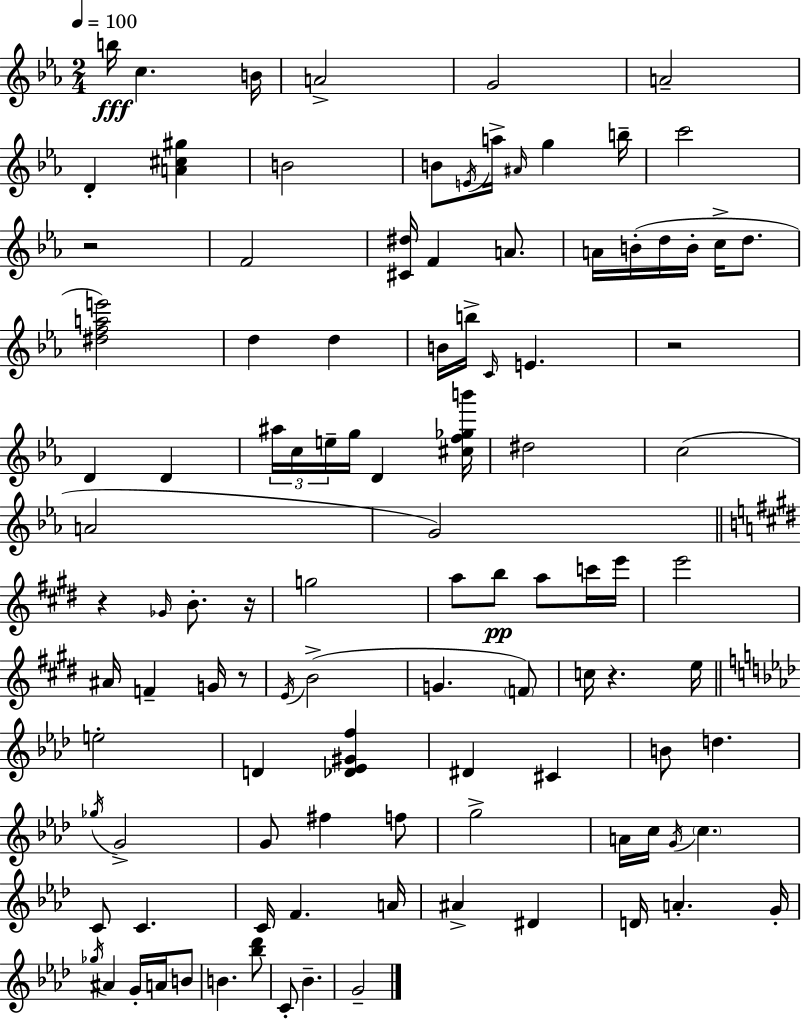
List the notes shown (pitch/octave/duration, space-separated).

B5/s C5/q. B4/s A4/h G4/h A4/h D4/q [A4,C#5,G#5]/q B4/h B4/e {E4/s} A5/s {A#4/s} G5/q B5/s C6/h R/h F4/h [C#4,D#5]/s F4/q A4/e. A4/s B4/s D5/s B4/s C5/s D5/e. [D#5,F5,A5,E6]/h D5/q D5/q B4/s B5/s {C4/s} E4/q. R/h D4/q D4/q 3(A#5/s C5/s E5/s) G5/s D4/q [C#5,F5,Gb5,B6]/s D#5/h C5/h A4/h G4/h R/q {Gb4/s} B4/e. R/s G5/h A5/e B5/e A5/e C6/s E6/s E6/h A#4/s F4/q G4/s R/e {E4/s} B4/h G4/q. F4/e C5/s R/q. E5/s E5/h D4/q [Db4,Eb4,G#4,F5]/q D#4/q C#4/q B4/e D5/q. {Gb5/s} G4/h G4/e F#5/q F5/e G5/h A4/s C5/s {G4/s} C5/q. C4/e C4/q. C4/s F4/q. A4/s A#4/q D#4/q D4/s A4/q. G4/s {Gb5/s} A#4/q G4/s A4/s B4/e B4/q. [Bb5,Db6]/e C4/e Bb4/q. G4/h